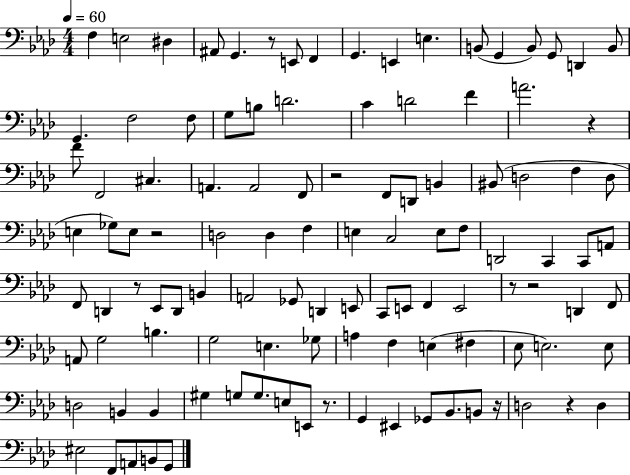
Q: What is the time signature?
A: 4/4